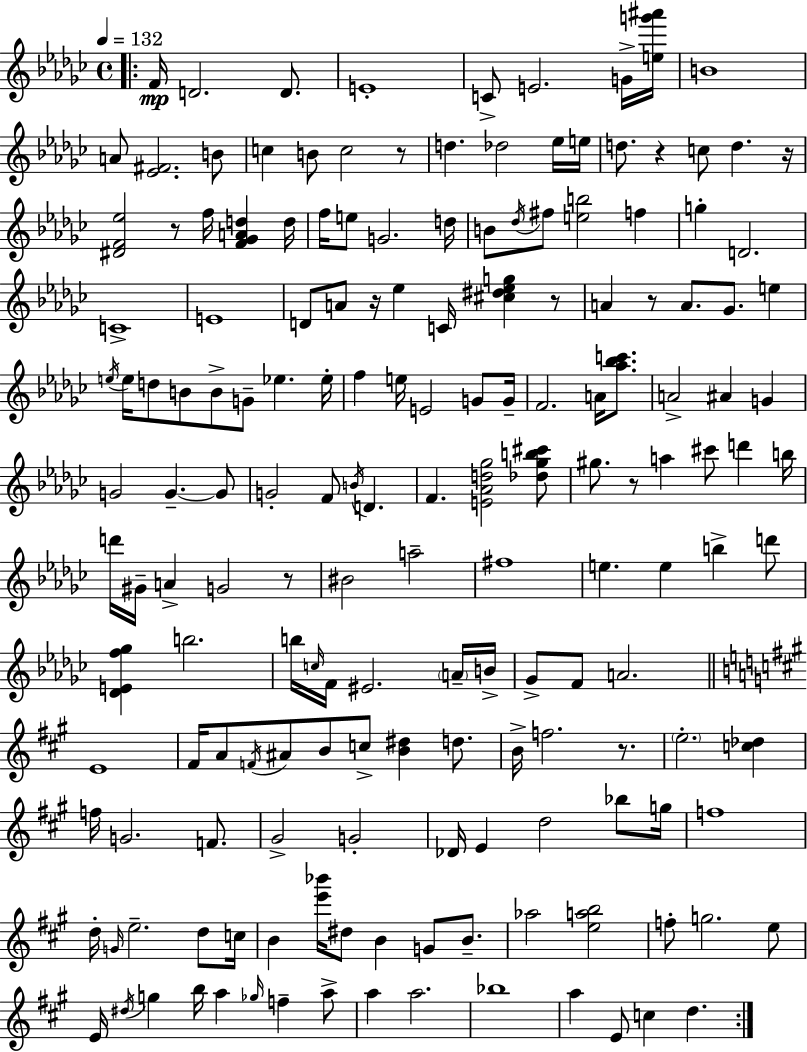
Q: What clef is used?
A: treble